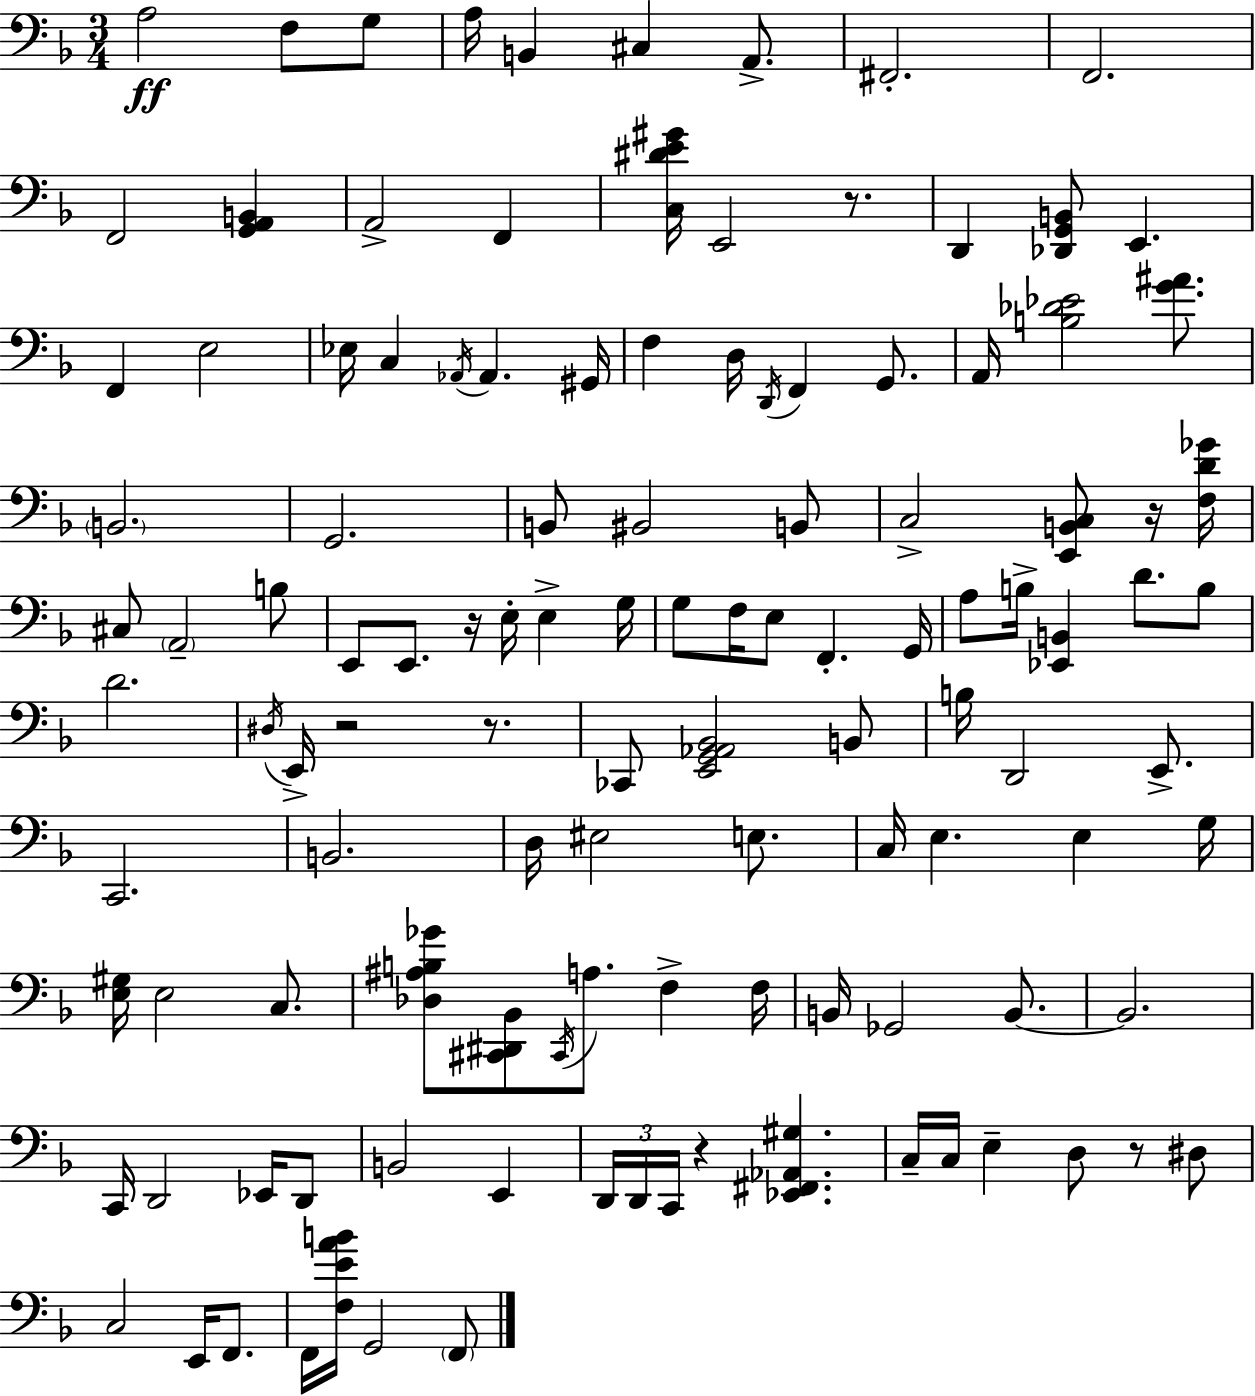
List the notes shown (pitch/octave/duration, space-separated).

A3/h F3/e G3/e A3/s B2/q C#3/q A2/e. F#2/h. F2/h. F2/h [G2,A2,B2]/q A2/h F2/q [C3,D#4,E4,G#4]/s E2/h R/e. D2/q [Db2,G2,B2]/e E2/q. F2/q E3/h Eb3/s C3/q {Ab2/s} Ab2/q. G#2/s F3/q D3/s {D2/s} F2/q G2/e. A2/s [B3,Db4,Eb4]/h [G4,A#4]/e. B2/h. G2/h. B2/e B#2/h B2/e C3/h [E2,B2,C3]/e R/s [F3,D4,Gb4]/s C#3/e A2/h B3/e E2/e E2/e. R/s E3/s E3/q G3/s G3/e F3/s E3/e F2/q. G2/s A3/e B3/s [Eb2,B2]/q D4/e. B3/e D4/h. {D#3/s} E2/s R/h R/e. Cb2/e [E2,G2,Ab2,Bb2]/h B2/e B3/s D2/h E2/e. C2/h. B2/h. D3/s E#3/h E3/e. C3/s E3/q. E3/q G3/s [E3,G#3]/s E3/h C3/e. [Db3,A#3,B3,Gb4]/e [C#2,D#2,Bb2]/e {C#2/s} A3/e. F3/q F3/s B2/s Gb2/h B2/e. B2/h. C2/s D2/h Eb2/s D2/e B2/h E2/q 3(D2/s D2/s C2/s) R/q [Eb2,F#2,Ab2,G#3]/q. C3/s C3/s E3/q D3/e R/e D#3/e C3/h E2/s F2/e. F2/s [F3,E4,A4,B4]/s G2/h F2/e